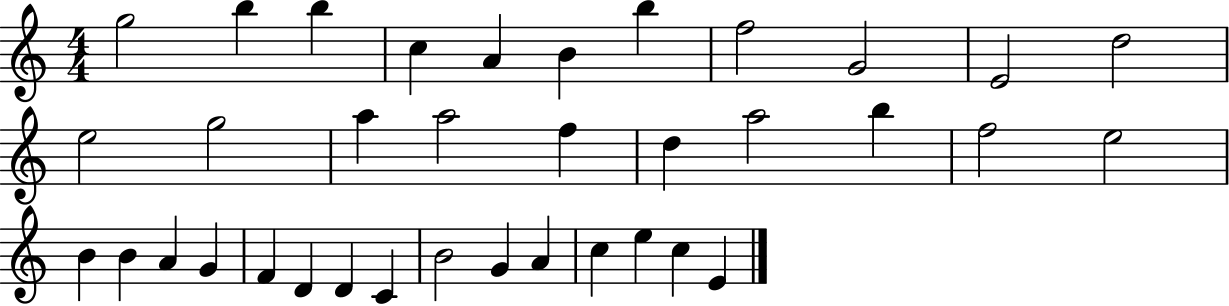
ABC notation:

X:1
T:
M:4/4
L:1/8
K:C
g4 b2 b2 | c2 A2 B2 b2 | f4 G4 | E4 d4 |
e4 g4 | a2 a4 f2 | d2 a4 b2 | f4 e4 |
B2 B2 A2 G2 | F2 D2 D2 C2 | B4 G2 A2 | c2 e2 c2 E2 |]